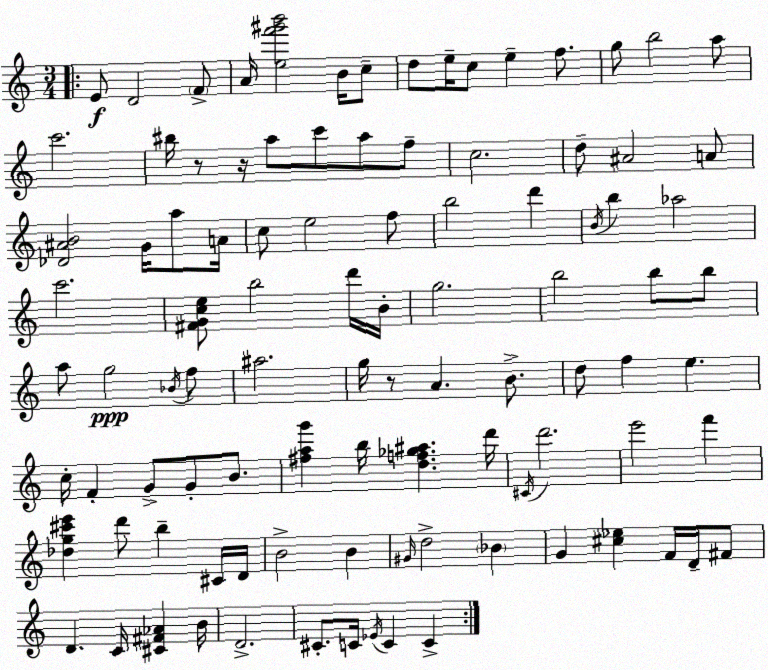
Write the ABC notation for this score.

X:1
T:
M:3/4
L:1/8
K:C
|: !f!E D4 !accent!F | A/2 [ef'^g'b']4 B/2 !tenuto!c | d !tenuto!e/2 c !tenuto!e2 f3/2 | g b4 a |
c'6 | ^b/2 z z/2 a c' a !tenuto!f | c6 | !tenuto!d ^A4 =A |
[_D^AB]4 G/2 =a =A/2 | c e4 f | b4 d'2 | {/B/2} b2 _a4 |
c'6 | [^FGce] b4 d'/2 .B/2 | g6 | b4 b b |
a !ppp!g4 {/_B/2} f | ^a6 | g/2 z A3 !accent!B3/2 | d f2 e3 |
.c/2 .F2 !accent!G .G B3/2 | [^fag']2 b/2 [d=f_g^a]3 d'/2 | {/^C/2} d'6 | e'4 f'2 |
[_dg^c'e']2 =d' !tenuto!b2 ^C/2 =D/2 | !accent!B4 B2 | {^G/2} !accent!d4 _B2 | G2 [^c_e]2 F/2 !tenuto!D/2 ^F |
D3 C/2 [^C^F_A]2 B/2 | !accent!D6 | .^C3/2 =C/2 {/_E/2} =C2 !accent!=C2 :|